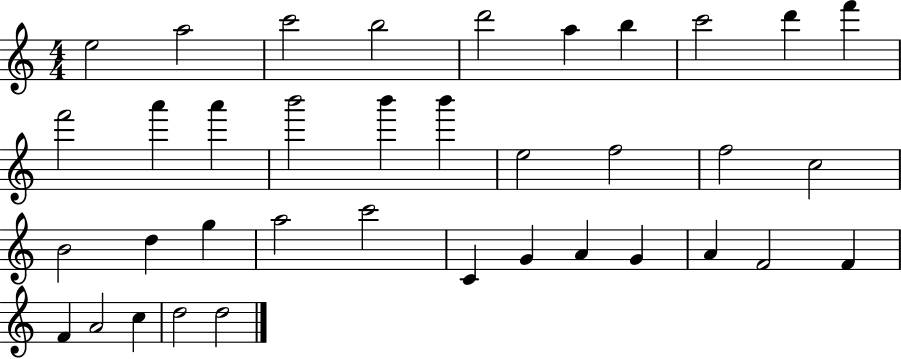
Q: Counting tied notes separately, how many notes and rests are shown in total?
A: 37